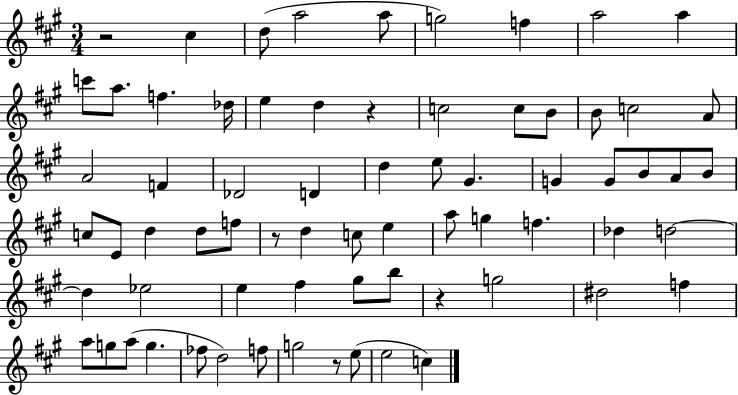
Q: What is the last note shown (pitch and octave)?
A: C5